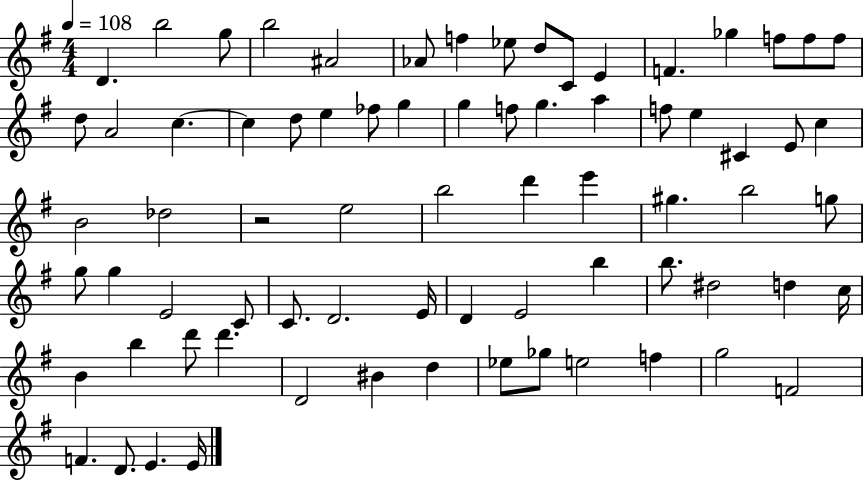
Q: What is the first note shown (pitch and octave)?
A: D4